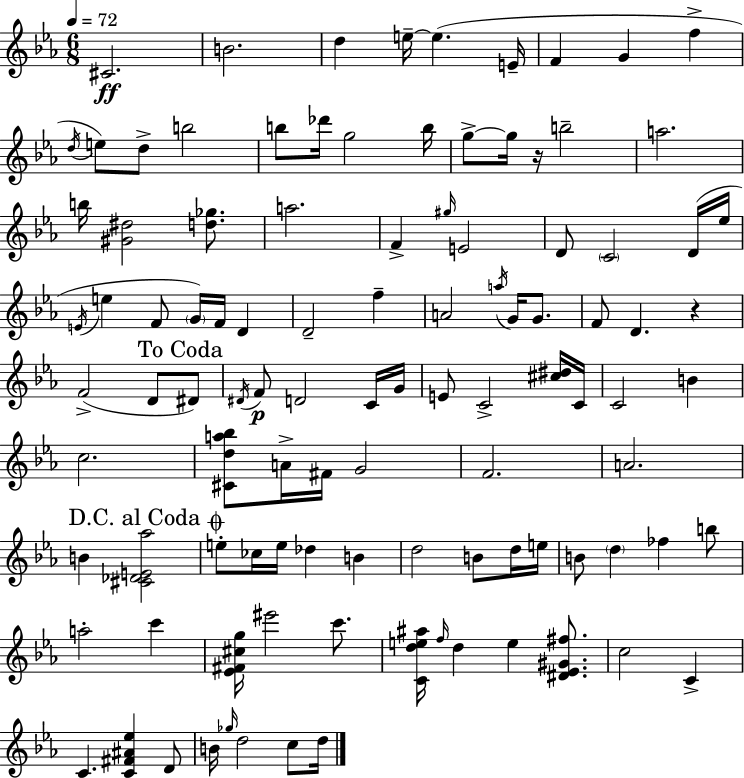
{
  \clef treble
  \numericTimeSignature
  \time 6/8
  \key ees \major
  \tempo 4 = 72
  cis'2.\ff | b'2. | d''4 e''16--~ e''4.( e'16-- | f'4 g'4 f''4-> | \break \acciaccatura { d''16 }) e''8 d''8-> b''2 | b''8 des'''16 g''2 b''16 | g''8->~ g''16 r16 b''2-- | a''2. | \break b''16 <gis' dis''>2 <d'' ges''>8. | a''2. | f'4-> \grace { gis''16 } e'2 | d'8 \parenthesize c'2 d'16( ees''16 | \break \acciaccatura { e'16 } e''4 f'8 \parenthesize g'16) f'16 d'4 | d'2-- f''4-- | a'2 \acciaccatura { a''16 } g'16 g'8. | f'8 d'4. r4 | \break f'2->( d'8 dis'8) | \once \override Score.RehearsalMark.break-visibility = #begin-of-line-invisible \once \override Score.RehearsalMark.self-alignment-X = #RIGHT \mark "To Coda" \acciaccatura { dis'16 } f'8\p d'2 c'16 g'16 | e'8 c'2-> <cis'' dis''>16 c'16 | c'2 b'4 | \break c''2. | <cis' d'' a'' bes''>8 a'16-> fis'16 g'2 | f'2. | a'2. | \break b'4 <cis' des' e' aes''>2 | \once \override Score.RehearsalMark.break-visibility = #begin-of-line-invisible \once \override Score.RehearsalMark.self-alignment-X = #RIGHT \mark "D.C. al Coda" <>^\markup { \musicglyph "scripts.coda" } e''8-. ces''16 e''16 des''4 b'4 | d''2 b'8 d''16 e''16 | b'8 \parenthesize d''4 fes''4 b''8 | \break a''2-. c'''4 | <ees' fis' cis'' g''>16 eis'''2 c'''8. | <c' d'' e'' ais''>16 \grace { f''16 } d''4 e''4 <dis' ees' gis' fis''>8. | c''2 c'4-> | \break c'4. <c' fis' ais' ees''>4 d'8 | b'16 \grace { ges''16 } d''2 c''8 d''16 | \bar "|."
}